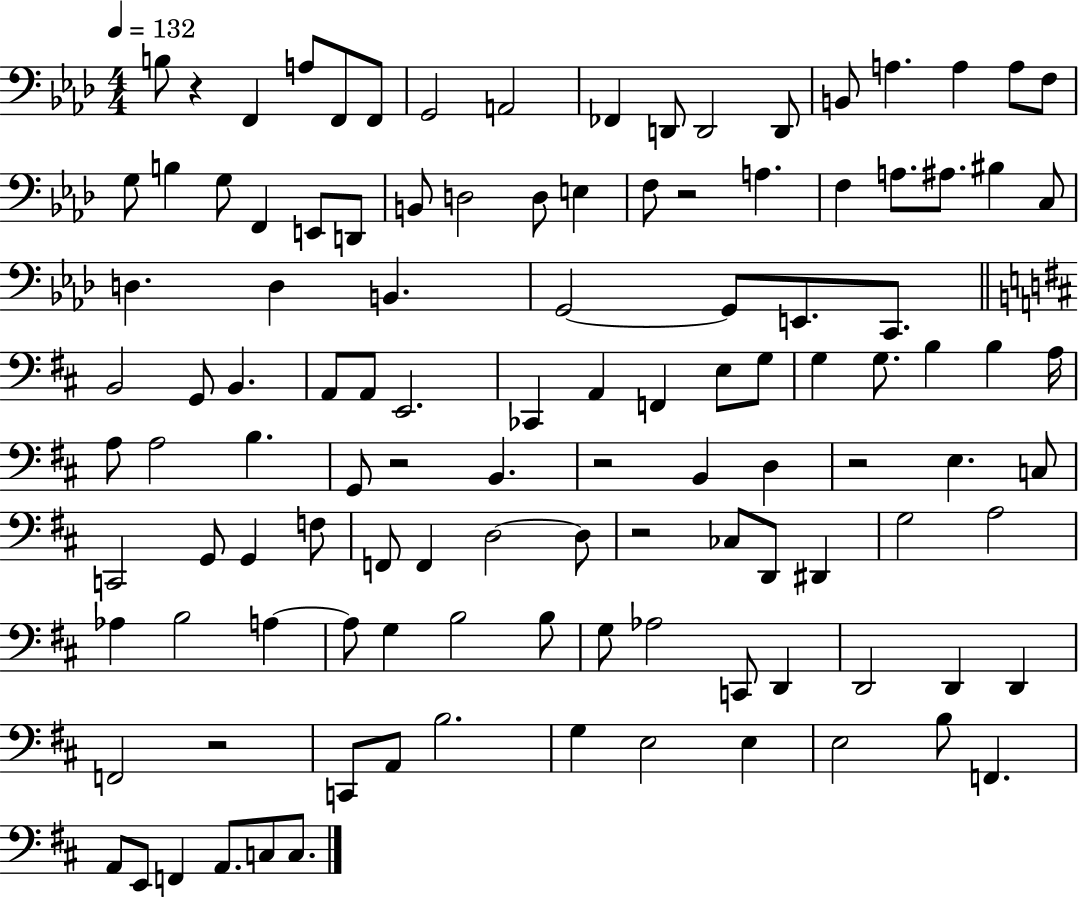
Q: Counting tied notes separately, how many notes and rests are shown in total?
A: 115